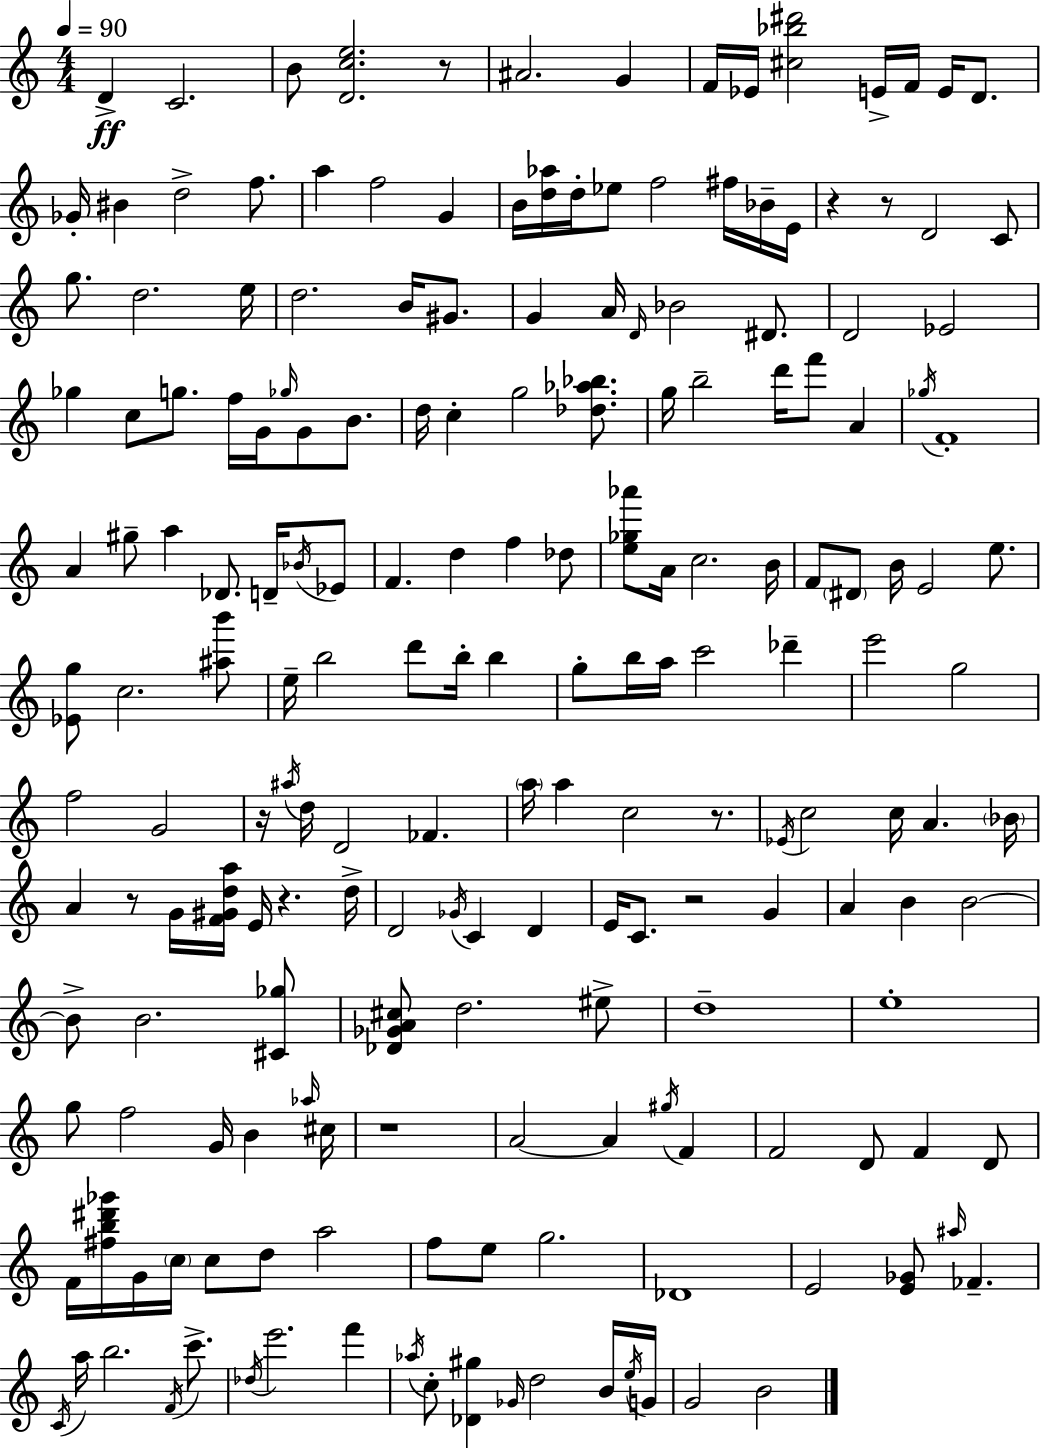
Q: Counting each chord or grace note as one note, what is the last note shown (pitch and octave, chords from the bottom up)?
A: B4